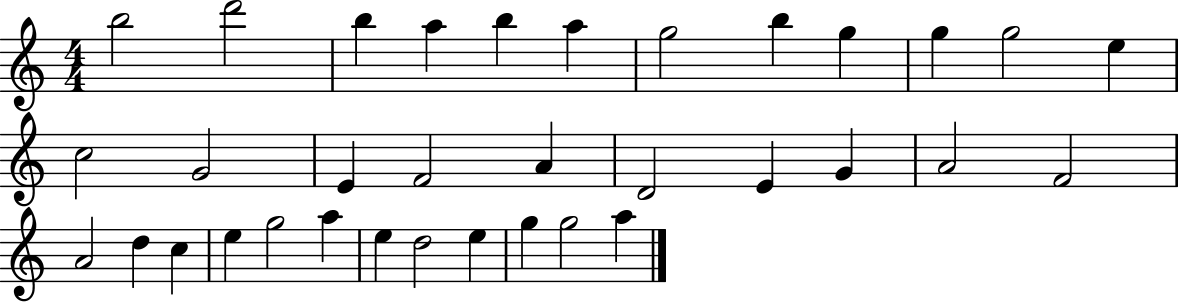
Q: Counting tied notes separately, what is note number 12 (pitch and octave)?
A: E5